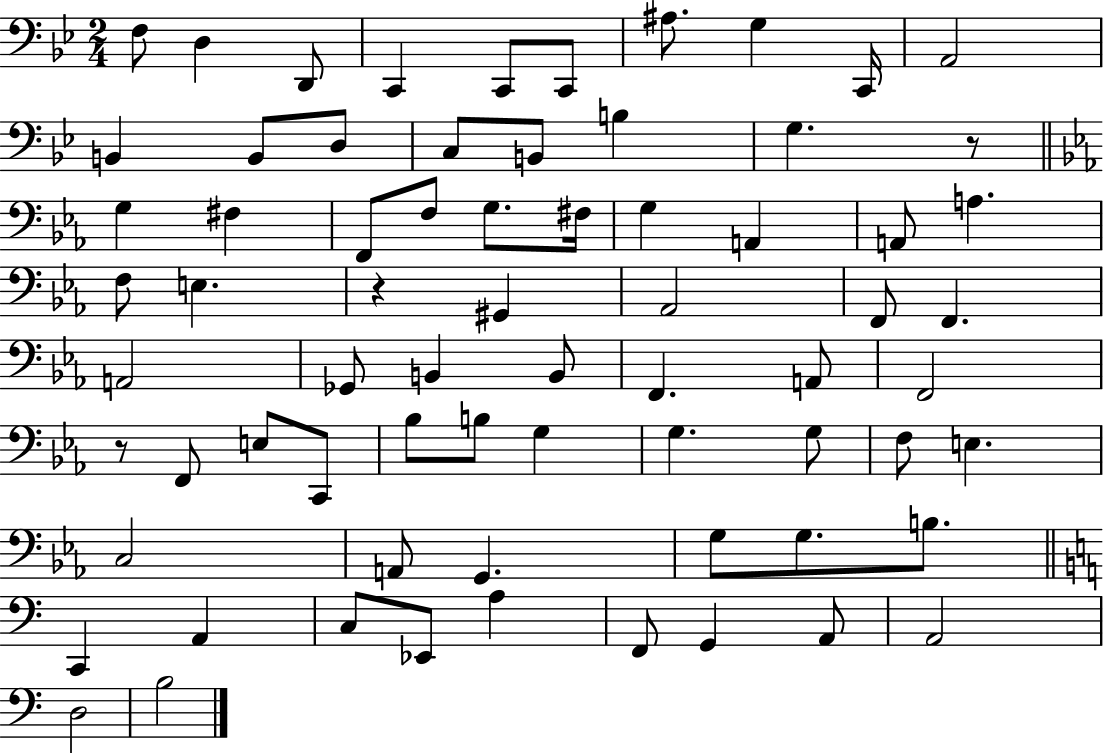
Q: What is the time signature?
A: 2/4